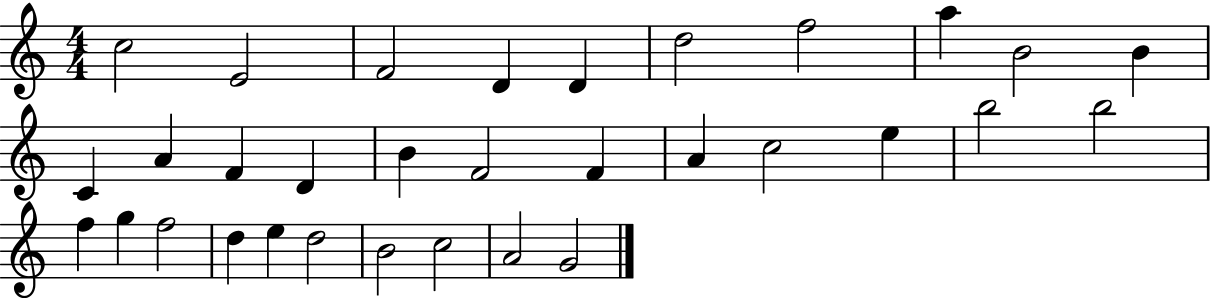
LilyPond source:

{
  \clef treble
  \numericTimeSignature
  \time 4/4
  \key c \major
  c''2 e'2 | f'2 d'4 d'4 | d''2 f''2 | a''4 b'2 b'4 | \break c'4 a'4 f'4 d'4 | b'4 f'2 f'4 | a'4 c''2 e''4 | b''2 b''2 | \break f''4 g''4 f''2 | d''4 e''4 d''2 | b'2 c''2 | a'2 g'2 | \break \bar "|."
}